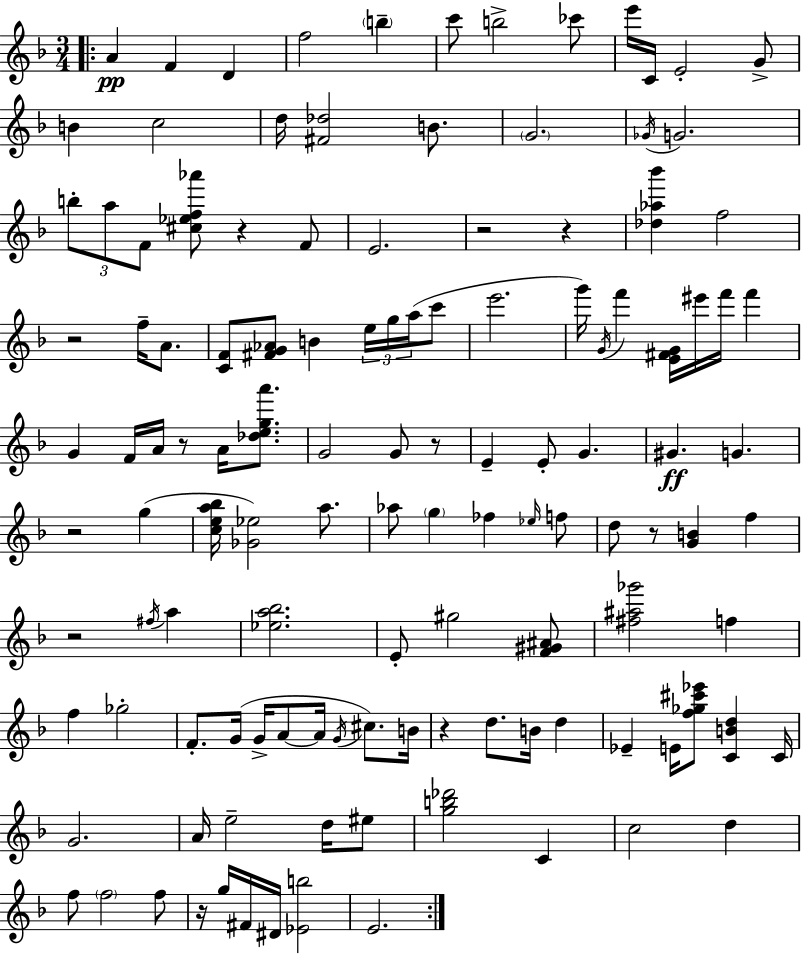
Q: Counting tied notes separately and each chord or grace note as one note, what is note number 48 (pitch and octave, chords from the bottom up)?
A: A4